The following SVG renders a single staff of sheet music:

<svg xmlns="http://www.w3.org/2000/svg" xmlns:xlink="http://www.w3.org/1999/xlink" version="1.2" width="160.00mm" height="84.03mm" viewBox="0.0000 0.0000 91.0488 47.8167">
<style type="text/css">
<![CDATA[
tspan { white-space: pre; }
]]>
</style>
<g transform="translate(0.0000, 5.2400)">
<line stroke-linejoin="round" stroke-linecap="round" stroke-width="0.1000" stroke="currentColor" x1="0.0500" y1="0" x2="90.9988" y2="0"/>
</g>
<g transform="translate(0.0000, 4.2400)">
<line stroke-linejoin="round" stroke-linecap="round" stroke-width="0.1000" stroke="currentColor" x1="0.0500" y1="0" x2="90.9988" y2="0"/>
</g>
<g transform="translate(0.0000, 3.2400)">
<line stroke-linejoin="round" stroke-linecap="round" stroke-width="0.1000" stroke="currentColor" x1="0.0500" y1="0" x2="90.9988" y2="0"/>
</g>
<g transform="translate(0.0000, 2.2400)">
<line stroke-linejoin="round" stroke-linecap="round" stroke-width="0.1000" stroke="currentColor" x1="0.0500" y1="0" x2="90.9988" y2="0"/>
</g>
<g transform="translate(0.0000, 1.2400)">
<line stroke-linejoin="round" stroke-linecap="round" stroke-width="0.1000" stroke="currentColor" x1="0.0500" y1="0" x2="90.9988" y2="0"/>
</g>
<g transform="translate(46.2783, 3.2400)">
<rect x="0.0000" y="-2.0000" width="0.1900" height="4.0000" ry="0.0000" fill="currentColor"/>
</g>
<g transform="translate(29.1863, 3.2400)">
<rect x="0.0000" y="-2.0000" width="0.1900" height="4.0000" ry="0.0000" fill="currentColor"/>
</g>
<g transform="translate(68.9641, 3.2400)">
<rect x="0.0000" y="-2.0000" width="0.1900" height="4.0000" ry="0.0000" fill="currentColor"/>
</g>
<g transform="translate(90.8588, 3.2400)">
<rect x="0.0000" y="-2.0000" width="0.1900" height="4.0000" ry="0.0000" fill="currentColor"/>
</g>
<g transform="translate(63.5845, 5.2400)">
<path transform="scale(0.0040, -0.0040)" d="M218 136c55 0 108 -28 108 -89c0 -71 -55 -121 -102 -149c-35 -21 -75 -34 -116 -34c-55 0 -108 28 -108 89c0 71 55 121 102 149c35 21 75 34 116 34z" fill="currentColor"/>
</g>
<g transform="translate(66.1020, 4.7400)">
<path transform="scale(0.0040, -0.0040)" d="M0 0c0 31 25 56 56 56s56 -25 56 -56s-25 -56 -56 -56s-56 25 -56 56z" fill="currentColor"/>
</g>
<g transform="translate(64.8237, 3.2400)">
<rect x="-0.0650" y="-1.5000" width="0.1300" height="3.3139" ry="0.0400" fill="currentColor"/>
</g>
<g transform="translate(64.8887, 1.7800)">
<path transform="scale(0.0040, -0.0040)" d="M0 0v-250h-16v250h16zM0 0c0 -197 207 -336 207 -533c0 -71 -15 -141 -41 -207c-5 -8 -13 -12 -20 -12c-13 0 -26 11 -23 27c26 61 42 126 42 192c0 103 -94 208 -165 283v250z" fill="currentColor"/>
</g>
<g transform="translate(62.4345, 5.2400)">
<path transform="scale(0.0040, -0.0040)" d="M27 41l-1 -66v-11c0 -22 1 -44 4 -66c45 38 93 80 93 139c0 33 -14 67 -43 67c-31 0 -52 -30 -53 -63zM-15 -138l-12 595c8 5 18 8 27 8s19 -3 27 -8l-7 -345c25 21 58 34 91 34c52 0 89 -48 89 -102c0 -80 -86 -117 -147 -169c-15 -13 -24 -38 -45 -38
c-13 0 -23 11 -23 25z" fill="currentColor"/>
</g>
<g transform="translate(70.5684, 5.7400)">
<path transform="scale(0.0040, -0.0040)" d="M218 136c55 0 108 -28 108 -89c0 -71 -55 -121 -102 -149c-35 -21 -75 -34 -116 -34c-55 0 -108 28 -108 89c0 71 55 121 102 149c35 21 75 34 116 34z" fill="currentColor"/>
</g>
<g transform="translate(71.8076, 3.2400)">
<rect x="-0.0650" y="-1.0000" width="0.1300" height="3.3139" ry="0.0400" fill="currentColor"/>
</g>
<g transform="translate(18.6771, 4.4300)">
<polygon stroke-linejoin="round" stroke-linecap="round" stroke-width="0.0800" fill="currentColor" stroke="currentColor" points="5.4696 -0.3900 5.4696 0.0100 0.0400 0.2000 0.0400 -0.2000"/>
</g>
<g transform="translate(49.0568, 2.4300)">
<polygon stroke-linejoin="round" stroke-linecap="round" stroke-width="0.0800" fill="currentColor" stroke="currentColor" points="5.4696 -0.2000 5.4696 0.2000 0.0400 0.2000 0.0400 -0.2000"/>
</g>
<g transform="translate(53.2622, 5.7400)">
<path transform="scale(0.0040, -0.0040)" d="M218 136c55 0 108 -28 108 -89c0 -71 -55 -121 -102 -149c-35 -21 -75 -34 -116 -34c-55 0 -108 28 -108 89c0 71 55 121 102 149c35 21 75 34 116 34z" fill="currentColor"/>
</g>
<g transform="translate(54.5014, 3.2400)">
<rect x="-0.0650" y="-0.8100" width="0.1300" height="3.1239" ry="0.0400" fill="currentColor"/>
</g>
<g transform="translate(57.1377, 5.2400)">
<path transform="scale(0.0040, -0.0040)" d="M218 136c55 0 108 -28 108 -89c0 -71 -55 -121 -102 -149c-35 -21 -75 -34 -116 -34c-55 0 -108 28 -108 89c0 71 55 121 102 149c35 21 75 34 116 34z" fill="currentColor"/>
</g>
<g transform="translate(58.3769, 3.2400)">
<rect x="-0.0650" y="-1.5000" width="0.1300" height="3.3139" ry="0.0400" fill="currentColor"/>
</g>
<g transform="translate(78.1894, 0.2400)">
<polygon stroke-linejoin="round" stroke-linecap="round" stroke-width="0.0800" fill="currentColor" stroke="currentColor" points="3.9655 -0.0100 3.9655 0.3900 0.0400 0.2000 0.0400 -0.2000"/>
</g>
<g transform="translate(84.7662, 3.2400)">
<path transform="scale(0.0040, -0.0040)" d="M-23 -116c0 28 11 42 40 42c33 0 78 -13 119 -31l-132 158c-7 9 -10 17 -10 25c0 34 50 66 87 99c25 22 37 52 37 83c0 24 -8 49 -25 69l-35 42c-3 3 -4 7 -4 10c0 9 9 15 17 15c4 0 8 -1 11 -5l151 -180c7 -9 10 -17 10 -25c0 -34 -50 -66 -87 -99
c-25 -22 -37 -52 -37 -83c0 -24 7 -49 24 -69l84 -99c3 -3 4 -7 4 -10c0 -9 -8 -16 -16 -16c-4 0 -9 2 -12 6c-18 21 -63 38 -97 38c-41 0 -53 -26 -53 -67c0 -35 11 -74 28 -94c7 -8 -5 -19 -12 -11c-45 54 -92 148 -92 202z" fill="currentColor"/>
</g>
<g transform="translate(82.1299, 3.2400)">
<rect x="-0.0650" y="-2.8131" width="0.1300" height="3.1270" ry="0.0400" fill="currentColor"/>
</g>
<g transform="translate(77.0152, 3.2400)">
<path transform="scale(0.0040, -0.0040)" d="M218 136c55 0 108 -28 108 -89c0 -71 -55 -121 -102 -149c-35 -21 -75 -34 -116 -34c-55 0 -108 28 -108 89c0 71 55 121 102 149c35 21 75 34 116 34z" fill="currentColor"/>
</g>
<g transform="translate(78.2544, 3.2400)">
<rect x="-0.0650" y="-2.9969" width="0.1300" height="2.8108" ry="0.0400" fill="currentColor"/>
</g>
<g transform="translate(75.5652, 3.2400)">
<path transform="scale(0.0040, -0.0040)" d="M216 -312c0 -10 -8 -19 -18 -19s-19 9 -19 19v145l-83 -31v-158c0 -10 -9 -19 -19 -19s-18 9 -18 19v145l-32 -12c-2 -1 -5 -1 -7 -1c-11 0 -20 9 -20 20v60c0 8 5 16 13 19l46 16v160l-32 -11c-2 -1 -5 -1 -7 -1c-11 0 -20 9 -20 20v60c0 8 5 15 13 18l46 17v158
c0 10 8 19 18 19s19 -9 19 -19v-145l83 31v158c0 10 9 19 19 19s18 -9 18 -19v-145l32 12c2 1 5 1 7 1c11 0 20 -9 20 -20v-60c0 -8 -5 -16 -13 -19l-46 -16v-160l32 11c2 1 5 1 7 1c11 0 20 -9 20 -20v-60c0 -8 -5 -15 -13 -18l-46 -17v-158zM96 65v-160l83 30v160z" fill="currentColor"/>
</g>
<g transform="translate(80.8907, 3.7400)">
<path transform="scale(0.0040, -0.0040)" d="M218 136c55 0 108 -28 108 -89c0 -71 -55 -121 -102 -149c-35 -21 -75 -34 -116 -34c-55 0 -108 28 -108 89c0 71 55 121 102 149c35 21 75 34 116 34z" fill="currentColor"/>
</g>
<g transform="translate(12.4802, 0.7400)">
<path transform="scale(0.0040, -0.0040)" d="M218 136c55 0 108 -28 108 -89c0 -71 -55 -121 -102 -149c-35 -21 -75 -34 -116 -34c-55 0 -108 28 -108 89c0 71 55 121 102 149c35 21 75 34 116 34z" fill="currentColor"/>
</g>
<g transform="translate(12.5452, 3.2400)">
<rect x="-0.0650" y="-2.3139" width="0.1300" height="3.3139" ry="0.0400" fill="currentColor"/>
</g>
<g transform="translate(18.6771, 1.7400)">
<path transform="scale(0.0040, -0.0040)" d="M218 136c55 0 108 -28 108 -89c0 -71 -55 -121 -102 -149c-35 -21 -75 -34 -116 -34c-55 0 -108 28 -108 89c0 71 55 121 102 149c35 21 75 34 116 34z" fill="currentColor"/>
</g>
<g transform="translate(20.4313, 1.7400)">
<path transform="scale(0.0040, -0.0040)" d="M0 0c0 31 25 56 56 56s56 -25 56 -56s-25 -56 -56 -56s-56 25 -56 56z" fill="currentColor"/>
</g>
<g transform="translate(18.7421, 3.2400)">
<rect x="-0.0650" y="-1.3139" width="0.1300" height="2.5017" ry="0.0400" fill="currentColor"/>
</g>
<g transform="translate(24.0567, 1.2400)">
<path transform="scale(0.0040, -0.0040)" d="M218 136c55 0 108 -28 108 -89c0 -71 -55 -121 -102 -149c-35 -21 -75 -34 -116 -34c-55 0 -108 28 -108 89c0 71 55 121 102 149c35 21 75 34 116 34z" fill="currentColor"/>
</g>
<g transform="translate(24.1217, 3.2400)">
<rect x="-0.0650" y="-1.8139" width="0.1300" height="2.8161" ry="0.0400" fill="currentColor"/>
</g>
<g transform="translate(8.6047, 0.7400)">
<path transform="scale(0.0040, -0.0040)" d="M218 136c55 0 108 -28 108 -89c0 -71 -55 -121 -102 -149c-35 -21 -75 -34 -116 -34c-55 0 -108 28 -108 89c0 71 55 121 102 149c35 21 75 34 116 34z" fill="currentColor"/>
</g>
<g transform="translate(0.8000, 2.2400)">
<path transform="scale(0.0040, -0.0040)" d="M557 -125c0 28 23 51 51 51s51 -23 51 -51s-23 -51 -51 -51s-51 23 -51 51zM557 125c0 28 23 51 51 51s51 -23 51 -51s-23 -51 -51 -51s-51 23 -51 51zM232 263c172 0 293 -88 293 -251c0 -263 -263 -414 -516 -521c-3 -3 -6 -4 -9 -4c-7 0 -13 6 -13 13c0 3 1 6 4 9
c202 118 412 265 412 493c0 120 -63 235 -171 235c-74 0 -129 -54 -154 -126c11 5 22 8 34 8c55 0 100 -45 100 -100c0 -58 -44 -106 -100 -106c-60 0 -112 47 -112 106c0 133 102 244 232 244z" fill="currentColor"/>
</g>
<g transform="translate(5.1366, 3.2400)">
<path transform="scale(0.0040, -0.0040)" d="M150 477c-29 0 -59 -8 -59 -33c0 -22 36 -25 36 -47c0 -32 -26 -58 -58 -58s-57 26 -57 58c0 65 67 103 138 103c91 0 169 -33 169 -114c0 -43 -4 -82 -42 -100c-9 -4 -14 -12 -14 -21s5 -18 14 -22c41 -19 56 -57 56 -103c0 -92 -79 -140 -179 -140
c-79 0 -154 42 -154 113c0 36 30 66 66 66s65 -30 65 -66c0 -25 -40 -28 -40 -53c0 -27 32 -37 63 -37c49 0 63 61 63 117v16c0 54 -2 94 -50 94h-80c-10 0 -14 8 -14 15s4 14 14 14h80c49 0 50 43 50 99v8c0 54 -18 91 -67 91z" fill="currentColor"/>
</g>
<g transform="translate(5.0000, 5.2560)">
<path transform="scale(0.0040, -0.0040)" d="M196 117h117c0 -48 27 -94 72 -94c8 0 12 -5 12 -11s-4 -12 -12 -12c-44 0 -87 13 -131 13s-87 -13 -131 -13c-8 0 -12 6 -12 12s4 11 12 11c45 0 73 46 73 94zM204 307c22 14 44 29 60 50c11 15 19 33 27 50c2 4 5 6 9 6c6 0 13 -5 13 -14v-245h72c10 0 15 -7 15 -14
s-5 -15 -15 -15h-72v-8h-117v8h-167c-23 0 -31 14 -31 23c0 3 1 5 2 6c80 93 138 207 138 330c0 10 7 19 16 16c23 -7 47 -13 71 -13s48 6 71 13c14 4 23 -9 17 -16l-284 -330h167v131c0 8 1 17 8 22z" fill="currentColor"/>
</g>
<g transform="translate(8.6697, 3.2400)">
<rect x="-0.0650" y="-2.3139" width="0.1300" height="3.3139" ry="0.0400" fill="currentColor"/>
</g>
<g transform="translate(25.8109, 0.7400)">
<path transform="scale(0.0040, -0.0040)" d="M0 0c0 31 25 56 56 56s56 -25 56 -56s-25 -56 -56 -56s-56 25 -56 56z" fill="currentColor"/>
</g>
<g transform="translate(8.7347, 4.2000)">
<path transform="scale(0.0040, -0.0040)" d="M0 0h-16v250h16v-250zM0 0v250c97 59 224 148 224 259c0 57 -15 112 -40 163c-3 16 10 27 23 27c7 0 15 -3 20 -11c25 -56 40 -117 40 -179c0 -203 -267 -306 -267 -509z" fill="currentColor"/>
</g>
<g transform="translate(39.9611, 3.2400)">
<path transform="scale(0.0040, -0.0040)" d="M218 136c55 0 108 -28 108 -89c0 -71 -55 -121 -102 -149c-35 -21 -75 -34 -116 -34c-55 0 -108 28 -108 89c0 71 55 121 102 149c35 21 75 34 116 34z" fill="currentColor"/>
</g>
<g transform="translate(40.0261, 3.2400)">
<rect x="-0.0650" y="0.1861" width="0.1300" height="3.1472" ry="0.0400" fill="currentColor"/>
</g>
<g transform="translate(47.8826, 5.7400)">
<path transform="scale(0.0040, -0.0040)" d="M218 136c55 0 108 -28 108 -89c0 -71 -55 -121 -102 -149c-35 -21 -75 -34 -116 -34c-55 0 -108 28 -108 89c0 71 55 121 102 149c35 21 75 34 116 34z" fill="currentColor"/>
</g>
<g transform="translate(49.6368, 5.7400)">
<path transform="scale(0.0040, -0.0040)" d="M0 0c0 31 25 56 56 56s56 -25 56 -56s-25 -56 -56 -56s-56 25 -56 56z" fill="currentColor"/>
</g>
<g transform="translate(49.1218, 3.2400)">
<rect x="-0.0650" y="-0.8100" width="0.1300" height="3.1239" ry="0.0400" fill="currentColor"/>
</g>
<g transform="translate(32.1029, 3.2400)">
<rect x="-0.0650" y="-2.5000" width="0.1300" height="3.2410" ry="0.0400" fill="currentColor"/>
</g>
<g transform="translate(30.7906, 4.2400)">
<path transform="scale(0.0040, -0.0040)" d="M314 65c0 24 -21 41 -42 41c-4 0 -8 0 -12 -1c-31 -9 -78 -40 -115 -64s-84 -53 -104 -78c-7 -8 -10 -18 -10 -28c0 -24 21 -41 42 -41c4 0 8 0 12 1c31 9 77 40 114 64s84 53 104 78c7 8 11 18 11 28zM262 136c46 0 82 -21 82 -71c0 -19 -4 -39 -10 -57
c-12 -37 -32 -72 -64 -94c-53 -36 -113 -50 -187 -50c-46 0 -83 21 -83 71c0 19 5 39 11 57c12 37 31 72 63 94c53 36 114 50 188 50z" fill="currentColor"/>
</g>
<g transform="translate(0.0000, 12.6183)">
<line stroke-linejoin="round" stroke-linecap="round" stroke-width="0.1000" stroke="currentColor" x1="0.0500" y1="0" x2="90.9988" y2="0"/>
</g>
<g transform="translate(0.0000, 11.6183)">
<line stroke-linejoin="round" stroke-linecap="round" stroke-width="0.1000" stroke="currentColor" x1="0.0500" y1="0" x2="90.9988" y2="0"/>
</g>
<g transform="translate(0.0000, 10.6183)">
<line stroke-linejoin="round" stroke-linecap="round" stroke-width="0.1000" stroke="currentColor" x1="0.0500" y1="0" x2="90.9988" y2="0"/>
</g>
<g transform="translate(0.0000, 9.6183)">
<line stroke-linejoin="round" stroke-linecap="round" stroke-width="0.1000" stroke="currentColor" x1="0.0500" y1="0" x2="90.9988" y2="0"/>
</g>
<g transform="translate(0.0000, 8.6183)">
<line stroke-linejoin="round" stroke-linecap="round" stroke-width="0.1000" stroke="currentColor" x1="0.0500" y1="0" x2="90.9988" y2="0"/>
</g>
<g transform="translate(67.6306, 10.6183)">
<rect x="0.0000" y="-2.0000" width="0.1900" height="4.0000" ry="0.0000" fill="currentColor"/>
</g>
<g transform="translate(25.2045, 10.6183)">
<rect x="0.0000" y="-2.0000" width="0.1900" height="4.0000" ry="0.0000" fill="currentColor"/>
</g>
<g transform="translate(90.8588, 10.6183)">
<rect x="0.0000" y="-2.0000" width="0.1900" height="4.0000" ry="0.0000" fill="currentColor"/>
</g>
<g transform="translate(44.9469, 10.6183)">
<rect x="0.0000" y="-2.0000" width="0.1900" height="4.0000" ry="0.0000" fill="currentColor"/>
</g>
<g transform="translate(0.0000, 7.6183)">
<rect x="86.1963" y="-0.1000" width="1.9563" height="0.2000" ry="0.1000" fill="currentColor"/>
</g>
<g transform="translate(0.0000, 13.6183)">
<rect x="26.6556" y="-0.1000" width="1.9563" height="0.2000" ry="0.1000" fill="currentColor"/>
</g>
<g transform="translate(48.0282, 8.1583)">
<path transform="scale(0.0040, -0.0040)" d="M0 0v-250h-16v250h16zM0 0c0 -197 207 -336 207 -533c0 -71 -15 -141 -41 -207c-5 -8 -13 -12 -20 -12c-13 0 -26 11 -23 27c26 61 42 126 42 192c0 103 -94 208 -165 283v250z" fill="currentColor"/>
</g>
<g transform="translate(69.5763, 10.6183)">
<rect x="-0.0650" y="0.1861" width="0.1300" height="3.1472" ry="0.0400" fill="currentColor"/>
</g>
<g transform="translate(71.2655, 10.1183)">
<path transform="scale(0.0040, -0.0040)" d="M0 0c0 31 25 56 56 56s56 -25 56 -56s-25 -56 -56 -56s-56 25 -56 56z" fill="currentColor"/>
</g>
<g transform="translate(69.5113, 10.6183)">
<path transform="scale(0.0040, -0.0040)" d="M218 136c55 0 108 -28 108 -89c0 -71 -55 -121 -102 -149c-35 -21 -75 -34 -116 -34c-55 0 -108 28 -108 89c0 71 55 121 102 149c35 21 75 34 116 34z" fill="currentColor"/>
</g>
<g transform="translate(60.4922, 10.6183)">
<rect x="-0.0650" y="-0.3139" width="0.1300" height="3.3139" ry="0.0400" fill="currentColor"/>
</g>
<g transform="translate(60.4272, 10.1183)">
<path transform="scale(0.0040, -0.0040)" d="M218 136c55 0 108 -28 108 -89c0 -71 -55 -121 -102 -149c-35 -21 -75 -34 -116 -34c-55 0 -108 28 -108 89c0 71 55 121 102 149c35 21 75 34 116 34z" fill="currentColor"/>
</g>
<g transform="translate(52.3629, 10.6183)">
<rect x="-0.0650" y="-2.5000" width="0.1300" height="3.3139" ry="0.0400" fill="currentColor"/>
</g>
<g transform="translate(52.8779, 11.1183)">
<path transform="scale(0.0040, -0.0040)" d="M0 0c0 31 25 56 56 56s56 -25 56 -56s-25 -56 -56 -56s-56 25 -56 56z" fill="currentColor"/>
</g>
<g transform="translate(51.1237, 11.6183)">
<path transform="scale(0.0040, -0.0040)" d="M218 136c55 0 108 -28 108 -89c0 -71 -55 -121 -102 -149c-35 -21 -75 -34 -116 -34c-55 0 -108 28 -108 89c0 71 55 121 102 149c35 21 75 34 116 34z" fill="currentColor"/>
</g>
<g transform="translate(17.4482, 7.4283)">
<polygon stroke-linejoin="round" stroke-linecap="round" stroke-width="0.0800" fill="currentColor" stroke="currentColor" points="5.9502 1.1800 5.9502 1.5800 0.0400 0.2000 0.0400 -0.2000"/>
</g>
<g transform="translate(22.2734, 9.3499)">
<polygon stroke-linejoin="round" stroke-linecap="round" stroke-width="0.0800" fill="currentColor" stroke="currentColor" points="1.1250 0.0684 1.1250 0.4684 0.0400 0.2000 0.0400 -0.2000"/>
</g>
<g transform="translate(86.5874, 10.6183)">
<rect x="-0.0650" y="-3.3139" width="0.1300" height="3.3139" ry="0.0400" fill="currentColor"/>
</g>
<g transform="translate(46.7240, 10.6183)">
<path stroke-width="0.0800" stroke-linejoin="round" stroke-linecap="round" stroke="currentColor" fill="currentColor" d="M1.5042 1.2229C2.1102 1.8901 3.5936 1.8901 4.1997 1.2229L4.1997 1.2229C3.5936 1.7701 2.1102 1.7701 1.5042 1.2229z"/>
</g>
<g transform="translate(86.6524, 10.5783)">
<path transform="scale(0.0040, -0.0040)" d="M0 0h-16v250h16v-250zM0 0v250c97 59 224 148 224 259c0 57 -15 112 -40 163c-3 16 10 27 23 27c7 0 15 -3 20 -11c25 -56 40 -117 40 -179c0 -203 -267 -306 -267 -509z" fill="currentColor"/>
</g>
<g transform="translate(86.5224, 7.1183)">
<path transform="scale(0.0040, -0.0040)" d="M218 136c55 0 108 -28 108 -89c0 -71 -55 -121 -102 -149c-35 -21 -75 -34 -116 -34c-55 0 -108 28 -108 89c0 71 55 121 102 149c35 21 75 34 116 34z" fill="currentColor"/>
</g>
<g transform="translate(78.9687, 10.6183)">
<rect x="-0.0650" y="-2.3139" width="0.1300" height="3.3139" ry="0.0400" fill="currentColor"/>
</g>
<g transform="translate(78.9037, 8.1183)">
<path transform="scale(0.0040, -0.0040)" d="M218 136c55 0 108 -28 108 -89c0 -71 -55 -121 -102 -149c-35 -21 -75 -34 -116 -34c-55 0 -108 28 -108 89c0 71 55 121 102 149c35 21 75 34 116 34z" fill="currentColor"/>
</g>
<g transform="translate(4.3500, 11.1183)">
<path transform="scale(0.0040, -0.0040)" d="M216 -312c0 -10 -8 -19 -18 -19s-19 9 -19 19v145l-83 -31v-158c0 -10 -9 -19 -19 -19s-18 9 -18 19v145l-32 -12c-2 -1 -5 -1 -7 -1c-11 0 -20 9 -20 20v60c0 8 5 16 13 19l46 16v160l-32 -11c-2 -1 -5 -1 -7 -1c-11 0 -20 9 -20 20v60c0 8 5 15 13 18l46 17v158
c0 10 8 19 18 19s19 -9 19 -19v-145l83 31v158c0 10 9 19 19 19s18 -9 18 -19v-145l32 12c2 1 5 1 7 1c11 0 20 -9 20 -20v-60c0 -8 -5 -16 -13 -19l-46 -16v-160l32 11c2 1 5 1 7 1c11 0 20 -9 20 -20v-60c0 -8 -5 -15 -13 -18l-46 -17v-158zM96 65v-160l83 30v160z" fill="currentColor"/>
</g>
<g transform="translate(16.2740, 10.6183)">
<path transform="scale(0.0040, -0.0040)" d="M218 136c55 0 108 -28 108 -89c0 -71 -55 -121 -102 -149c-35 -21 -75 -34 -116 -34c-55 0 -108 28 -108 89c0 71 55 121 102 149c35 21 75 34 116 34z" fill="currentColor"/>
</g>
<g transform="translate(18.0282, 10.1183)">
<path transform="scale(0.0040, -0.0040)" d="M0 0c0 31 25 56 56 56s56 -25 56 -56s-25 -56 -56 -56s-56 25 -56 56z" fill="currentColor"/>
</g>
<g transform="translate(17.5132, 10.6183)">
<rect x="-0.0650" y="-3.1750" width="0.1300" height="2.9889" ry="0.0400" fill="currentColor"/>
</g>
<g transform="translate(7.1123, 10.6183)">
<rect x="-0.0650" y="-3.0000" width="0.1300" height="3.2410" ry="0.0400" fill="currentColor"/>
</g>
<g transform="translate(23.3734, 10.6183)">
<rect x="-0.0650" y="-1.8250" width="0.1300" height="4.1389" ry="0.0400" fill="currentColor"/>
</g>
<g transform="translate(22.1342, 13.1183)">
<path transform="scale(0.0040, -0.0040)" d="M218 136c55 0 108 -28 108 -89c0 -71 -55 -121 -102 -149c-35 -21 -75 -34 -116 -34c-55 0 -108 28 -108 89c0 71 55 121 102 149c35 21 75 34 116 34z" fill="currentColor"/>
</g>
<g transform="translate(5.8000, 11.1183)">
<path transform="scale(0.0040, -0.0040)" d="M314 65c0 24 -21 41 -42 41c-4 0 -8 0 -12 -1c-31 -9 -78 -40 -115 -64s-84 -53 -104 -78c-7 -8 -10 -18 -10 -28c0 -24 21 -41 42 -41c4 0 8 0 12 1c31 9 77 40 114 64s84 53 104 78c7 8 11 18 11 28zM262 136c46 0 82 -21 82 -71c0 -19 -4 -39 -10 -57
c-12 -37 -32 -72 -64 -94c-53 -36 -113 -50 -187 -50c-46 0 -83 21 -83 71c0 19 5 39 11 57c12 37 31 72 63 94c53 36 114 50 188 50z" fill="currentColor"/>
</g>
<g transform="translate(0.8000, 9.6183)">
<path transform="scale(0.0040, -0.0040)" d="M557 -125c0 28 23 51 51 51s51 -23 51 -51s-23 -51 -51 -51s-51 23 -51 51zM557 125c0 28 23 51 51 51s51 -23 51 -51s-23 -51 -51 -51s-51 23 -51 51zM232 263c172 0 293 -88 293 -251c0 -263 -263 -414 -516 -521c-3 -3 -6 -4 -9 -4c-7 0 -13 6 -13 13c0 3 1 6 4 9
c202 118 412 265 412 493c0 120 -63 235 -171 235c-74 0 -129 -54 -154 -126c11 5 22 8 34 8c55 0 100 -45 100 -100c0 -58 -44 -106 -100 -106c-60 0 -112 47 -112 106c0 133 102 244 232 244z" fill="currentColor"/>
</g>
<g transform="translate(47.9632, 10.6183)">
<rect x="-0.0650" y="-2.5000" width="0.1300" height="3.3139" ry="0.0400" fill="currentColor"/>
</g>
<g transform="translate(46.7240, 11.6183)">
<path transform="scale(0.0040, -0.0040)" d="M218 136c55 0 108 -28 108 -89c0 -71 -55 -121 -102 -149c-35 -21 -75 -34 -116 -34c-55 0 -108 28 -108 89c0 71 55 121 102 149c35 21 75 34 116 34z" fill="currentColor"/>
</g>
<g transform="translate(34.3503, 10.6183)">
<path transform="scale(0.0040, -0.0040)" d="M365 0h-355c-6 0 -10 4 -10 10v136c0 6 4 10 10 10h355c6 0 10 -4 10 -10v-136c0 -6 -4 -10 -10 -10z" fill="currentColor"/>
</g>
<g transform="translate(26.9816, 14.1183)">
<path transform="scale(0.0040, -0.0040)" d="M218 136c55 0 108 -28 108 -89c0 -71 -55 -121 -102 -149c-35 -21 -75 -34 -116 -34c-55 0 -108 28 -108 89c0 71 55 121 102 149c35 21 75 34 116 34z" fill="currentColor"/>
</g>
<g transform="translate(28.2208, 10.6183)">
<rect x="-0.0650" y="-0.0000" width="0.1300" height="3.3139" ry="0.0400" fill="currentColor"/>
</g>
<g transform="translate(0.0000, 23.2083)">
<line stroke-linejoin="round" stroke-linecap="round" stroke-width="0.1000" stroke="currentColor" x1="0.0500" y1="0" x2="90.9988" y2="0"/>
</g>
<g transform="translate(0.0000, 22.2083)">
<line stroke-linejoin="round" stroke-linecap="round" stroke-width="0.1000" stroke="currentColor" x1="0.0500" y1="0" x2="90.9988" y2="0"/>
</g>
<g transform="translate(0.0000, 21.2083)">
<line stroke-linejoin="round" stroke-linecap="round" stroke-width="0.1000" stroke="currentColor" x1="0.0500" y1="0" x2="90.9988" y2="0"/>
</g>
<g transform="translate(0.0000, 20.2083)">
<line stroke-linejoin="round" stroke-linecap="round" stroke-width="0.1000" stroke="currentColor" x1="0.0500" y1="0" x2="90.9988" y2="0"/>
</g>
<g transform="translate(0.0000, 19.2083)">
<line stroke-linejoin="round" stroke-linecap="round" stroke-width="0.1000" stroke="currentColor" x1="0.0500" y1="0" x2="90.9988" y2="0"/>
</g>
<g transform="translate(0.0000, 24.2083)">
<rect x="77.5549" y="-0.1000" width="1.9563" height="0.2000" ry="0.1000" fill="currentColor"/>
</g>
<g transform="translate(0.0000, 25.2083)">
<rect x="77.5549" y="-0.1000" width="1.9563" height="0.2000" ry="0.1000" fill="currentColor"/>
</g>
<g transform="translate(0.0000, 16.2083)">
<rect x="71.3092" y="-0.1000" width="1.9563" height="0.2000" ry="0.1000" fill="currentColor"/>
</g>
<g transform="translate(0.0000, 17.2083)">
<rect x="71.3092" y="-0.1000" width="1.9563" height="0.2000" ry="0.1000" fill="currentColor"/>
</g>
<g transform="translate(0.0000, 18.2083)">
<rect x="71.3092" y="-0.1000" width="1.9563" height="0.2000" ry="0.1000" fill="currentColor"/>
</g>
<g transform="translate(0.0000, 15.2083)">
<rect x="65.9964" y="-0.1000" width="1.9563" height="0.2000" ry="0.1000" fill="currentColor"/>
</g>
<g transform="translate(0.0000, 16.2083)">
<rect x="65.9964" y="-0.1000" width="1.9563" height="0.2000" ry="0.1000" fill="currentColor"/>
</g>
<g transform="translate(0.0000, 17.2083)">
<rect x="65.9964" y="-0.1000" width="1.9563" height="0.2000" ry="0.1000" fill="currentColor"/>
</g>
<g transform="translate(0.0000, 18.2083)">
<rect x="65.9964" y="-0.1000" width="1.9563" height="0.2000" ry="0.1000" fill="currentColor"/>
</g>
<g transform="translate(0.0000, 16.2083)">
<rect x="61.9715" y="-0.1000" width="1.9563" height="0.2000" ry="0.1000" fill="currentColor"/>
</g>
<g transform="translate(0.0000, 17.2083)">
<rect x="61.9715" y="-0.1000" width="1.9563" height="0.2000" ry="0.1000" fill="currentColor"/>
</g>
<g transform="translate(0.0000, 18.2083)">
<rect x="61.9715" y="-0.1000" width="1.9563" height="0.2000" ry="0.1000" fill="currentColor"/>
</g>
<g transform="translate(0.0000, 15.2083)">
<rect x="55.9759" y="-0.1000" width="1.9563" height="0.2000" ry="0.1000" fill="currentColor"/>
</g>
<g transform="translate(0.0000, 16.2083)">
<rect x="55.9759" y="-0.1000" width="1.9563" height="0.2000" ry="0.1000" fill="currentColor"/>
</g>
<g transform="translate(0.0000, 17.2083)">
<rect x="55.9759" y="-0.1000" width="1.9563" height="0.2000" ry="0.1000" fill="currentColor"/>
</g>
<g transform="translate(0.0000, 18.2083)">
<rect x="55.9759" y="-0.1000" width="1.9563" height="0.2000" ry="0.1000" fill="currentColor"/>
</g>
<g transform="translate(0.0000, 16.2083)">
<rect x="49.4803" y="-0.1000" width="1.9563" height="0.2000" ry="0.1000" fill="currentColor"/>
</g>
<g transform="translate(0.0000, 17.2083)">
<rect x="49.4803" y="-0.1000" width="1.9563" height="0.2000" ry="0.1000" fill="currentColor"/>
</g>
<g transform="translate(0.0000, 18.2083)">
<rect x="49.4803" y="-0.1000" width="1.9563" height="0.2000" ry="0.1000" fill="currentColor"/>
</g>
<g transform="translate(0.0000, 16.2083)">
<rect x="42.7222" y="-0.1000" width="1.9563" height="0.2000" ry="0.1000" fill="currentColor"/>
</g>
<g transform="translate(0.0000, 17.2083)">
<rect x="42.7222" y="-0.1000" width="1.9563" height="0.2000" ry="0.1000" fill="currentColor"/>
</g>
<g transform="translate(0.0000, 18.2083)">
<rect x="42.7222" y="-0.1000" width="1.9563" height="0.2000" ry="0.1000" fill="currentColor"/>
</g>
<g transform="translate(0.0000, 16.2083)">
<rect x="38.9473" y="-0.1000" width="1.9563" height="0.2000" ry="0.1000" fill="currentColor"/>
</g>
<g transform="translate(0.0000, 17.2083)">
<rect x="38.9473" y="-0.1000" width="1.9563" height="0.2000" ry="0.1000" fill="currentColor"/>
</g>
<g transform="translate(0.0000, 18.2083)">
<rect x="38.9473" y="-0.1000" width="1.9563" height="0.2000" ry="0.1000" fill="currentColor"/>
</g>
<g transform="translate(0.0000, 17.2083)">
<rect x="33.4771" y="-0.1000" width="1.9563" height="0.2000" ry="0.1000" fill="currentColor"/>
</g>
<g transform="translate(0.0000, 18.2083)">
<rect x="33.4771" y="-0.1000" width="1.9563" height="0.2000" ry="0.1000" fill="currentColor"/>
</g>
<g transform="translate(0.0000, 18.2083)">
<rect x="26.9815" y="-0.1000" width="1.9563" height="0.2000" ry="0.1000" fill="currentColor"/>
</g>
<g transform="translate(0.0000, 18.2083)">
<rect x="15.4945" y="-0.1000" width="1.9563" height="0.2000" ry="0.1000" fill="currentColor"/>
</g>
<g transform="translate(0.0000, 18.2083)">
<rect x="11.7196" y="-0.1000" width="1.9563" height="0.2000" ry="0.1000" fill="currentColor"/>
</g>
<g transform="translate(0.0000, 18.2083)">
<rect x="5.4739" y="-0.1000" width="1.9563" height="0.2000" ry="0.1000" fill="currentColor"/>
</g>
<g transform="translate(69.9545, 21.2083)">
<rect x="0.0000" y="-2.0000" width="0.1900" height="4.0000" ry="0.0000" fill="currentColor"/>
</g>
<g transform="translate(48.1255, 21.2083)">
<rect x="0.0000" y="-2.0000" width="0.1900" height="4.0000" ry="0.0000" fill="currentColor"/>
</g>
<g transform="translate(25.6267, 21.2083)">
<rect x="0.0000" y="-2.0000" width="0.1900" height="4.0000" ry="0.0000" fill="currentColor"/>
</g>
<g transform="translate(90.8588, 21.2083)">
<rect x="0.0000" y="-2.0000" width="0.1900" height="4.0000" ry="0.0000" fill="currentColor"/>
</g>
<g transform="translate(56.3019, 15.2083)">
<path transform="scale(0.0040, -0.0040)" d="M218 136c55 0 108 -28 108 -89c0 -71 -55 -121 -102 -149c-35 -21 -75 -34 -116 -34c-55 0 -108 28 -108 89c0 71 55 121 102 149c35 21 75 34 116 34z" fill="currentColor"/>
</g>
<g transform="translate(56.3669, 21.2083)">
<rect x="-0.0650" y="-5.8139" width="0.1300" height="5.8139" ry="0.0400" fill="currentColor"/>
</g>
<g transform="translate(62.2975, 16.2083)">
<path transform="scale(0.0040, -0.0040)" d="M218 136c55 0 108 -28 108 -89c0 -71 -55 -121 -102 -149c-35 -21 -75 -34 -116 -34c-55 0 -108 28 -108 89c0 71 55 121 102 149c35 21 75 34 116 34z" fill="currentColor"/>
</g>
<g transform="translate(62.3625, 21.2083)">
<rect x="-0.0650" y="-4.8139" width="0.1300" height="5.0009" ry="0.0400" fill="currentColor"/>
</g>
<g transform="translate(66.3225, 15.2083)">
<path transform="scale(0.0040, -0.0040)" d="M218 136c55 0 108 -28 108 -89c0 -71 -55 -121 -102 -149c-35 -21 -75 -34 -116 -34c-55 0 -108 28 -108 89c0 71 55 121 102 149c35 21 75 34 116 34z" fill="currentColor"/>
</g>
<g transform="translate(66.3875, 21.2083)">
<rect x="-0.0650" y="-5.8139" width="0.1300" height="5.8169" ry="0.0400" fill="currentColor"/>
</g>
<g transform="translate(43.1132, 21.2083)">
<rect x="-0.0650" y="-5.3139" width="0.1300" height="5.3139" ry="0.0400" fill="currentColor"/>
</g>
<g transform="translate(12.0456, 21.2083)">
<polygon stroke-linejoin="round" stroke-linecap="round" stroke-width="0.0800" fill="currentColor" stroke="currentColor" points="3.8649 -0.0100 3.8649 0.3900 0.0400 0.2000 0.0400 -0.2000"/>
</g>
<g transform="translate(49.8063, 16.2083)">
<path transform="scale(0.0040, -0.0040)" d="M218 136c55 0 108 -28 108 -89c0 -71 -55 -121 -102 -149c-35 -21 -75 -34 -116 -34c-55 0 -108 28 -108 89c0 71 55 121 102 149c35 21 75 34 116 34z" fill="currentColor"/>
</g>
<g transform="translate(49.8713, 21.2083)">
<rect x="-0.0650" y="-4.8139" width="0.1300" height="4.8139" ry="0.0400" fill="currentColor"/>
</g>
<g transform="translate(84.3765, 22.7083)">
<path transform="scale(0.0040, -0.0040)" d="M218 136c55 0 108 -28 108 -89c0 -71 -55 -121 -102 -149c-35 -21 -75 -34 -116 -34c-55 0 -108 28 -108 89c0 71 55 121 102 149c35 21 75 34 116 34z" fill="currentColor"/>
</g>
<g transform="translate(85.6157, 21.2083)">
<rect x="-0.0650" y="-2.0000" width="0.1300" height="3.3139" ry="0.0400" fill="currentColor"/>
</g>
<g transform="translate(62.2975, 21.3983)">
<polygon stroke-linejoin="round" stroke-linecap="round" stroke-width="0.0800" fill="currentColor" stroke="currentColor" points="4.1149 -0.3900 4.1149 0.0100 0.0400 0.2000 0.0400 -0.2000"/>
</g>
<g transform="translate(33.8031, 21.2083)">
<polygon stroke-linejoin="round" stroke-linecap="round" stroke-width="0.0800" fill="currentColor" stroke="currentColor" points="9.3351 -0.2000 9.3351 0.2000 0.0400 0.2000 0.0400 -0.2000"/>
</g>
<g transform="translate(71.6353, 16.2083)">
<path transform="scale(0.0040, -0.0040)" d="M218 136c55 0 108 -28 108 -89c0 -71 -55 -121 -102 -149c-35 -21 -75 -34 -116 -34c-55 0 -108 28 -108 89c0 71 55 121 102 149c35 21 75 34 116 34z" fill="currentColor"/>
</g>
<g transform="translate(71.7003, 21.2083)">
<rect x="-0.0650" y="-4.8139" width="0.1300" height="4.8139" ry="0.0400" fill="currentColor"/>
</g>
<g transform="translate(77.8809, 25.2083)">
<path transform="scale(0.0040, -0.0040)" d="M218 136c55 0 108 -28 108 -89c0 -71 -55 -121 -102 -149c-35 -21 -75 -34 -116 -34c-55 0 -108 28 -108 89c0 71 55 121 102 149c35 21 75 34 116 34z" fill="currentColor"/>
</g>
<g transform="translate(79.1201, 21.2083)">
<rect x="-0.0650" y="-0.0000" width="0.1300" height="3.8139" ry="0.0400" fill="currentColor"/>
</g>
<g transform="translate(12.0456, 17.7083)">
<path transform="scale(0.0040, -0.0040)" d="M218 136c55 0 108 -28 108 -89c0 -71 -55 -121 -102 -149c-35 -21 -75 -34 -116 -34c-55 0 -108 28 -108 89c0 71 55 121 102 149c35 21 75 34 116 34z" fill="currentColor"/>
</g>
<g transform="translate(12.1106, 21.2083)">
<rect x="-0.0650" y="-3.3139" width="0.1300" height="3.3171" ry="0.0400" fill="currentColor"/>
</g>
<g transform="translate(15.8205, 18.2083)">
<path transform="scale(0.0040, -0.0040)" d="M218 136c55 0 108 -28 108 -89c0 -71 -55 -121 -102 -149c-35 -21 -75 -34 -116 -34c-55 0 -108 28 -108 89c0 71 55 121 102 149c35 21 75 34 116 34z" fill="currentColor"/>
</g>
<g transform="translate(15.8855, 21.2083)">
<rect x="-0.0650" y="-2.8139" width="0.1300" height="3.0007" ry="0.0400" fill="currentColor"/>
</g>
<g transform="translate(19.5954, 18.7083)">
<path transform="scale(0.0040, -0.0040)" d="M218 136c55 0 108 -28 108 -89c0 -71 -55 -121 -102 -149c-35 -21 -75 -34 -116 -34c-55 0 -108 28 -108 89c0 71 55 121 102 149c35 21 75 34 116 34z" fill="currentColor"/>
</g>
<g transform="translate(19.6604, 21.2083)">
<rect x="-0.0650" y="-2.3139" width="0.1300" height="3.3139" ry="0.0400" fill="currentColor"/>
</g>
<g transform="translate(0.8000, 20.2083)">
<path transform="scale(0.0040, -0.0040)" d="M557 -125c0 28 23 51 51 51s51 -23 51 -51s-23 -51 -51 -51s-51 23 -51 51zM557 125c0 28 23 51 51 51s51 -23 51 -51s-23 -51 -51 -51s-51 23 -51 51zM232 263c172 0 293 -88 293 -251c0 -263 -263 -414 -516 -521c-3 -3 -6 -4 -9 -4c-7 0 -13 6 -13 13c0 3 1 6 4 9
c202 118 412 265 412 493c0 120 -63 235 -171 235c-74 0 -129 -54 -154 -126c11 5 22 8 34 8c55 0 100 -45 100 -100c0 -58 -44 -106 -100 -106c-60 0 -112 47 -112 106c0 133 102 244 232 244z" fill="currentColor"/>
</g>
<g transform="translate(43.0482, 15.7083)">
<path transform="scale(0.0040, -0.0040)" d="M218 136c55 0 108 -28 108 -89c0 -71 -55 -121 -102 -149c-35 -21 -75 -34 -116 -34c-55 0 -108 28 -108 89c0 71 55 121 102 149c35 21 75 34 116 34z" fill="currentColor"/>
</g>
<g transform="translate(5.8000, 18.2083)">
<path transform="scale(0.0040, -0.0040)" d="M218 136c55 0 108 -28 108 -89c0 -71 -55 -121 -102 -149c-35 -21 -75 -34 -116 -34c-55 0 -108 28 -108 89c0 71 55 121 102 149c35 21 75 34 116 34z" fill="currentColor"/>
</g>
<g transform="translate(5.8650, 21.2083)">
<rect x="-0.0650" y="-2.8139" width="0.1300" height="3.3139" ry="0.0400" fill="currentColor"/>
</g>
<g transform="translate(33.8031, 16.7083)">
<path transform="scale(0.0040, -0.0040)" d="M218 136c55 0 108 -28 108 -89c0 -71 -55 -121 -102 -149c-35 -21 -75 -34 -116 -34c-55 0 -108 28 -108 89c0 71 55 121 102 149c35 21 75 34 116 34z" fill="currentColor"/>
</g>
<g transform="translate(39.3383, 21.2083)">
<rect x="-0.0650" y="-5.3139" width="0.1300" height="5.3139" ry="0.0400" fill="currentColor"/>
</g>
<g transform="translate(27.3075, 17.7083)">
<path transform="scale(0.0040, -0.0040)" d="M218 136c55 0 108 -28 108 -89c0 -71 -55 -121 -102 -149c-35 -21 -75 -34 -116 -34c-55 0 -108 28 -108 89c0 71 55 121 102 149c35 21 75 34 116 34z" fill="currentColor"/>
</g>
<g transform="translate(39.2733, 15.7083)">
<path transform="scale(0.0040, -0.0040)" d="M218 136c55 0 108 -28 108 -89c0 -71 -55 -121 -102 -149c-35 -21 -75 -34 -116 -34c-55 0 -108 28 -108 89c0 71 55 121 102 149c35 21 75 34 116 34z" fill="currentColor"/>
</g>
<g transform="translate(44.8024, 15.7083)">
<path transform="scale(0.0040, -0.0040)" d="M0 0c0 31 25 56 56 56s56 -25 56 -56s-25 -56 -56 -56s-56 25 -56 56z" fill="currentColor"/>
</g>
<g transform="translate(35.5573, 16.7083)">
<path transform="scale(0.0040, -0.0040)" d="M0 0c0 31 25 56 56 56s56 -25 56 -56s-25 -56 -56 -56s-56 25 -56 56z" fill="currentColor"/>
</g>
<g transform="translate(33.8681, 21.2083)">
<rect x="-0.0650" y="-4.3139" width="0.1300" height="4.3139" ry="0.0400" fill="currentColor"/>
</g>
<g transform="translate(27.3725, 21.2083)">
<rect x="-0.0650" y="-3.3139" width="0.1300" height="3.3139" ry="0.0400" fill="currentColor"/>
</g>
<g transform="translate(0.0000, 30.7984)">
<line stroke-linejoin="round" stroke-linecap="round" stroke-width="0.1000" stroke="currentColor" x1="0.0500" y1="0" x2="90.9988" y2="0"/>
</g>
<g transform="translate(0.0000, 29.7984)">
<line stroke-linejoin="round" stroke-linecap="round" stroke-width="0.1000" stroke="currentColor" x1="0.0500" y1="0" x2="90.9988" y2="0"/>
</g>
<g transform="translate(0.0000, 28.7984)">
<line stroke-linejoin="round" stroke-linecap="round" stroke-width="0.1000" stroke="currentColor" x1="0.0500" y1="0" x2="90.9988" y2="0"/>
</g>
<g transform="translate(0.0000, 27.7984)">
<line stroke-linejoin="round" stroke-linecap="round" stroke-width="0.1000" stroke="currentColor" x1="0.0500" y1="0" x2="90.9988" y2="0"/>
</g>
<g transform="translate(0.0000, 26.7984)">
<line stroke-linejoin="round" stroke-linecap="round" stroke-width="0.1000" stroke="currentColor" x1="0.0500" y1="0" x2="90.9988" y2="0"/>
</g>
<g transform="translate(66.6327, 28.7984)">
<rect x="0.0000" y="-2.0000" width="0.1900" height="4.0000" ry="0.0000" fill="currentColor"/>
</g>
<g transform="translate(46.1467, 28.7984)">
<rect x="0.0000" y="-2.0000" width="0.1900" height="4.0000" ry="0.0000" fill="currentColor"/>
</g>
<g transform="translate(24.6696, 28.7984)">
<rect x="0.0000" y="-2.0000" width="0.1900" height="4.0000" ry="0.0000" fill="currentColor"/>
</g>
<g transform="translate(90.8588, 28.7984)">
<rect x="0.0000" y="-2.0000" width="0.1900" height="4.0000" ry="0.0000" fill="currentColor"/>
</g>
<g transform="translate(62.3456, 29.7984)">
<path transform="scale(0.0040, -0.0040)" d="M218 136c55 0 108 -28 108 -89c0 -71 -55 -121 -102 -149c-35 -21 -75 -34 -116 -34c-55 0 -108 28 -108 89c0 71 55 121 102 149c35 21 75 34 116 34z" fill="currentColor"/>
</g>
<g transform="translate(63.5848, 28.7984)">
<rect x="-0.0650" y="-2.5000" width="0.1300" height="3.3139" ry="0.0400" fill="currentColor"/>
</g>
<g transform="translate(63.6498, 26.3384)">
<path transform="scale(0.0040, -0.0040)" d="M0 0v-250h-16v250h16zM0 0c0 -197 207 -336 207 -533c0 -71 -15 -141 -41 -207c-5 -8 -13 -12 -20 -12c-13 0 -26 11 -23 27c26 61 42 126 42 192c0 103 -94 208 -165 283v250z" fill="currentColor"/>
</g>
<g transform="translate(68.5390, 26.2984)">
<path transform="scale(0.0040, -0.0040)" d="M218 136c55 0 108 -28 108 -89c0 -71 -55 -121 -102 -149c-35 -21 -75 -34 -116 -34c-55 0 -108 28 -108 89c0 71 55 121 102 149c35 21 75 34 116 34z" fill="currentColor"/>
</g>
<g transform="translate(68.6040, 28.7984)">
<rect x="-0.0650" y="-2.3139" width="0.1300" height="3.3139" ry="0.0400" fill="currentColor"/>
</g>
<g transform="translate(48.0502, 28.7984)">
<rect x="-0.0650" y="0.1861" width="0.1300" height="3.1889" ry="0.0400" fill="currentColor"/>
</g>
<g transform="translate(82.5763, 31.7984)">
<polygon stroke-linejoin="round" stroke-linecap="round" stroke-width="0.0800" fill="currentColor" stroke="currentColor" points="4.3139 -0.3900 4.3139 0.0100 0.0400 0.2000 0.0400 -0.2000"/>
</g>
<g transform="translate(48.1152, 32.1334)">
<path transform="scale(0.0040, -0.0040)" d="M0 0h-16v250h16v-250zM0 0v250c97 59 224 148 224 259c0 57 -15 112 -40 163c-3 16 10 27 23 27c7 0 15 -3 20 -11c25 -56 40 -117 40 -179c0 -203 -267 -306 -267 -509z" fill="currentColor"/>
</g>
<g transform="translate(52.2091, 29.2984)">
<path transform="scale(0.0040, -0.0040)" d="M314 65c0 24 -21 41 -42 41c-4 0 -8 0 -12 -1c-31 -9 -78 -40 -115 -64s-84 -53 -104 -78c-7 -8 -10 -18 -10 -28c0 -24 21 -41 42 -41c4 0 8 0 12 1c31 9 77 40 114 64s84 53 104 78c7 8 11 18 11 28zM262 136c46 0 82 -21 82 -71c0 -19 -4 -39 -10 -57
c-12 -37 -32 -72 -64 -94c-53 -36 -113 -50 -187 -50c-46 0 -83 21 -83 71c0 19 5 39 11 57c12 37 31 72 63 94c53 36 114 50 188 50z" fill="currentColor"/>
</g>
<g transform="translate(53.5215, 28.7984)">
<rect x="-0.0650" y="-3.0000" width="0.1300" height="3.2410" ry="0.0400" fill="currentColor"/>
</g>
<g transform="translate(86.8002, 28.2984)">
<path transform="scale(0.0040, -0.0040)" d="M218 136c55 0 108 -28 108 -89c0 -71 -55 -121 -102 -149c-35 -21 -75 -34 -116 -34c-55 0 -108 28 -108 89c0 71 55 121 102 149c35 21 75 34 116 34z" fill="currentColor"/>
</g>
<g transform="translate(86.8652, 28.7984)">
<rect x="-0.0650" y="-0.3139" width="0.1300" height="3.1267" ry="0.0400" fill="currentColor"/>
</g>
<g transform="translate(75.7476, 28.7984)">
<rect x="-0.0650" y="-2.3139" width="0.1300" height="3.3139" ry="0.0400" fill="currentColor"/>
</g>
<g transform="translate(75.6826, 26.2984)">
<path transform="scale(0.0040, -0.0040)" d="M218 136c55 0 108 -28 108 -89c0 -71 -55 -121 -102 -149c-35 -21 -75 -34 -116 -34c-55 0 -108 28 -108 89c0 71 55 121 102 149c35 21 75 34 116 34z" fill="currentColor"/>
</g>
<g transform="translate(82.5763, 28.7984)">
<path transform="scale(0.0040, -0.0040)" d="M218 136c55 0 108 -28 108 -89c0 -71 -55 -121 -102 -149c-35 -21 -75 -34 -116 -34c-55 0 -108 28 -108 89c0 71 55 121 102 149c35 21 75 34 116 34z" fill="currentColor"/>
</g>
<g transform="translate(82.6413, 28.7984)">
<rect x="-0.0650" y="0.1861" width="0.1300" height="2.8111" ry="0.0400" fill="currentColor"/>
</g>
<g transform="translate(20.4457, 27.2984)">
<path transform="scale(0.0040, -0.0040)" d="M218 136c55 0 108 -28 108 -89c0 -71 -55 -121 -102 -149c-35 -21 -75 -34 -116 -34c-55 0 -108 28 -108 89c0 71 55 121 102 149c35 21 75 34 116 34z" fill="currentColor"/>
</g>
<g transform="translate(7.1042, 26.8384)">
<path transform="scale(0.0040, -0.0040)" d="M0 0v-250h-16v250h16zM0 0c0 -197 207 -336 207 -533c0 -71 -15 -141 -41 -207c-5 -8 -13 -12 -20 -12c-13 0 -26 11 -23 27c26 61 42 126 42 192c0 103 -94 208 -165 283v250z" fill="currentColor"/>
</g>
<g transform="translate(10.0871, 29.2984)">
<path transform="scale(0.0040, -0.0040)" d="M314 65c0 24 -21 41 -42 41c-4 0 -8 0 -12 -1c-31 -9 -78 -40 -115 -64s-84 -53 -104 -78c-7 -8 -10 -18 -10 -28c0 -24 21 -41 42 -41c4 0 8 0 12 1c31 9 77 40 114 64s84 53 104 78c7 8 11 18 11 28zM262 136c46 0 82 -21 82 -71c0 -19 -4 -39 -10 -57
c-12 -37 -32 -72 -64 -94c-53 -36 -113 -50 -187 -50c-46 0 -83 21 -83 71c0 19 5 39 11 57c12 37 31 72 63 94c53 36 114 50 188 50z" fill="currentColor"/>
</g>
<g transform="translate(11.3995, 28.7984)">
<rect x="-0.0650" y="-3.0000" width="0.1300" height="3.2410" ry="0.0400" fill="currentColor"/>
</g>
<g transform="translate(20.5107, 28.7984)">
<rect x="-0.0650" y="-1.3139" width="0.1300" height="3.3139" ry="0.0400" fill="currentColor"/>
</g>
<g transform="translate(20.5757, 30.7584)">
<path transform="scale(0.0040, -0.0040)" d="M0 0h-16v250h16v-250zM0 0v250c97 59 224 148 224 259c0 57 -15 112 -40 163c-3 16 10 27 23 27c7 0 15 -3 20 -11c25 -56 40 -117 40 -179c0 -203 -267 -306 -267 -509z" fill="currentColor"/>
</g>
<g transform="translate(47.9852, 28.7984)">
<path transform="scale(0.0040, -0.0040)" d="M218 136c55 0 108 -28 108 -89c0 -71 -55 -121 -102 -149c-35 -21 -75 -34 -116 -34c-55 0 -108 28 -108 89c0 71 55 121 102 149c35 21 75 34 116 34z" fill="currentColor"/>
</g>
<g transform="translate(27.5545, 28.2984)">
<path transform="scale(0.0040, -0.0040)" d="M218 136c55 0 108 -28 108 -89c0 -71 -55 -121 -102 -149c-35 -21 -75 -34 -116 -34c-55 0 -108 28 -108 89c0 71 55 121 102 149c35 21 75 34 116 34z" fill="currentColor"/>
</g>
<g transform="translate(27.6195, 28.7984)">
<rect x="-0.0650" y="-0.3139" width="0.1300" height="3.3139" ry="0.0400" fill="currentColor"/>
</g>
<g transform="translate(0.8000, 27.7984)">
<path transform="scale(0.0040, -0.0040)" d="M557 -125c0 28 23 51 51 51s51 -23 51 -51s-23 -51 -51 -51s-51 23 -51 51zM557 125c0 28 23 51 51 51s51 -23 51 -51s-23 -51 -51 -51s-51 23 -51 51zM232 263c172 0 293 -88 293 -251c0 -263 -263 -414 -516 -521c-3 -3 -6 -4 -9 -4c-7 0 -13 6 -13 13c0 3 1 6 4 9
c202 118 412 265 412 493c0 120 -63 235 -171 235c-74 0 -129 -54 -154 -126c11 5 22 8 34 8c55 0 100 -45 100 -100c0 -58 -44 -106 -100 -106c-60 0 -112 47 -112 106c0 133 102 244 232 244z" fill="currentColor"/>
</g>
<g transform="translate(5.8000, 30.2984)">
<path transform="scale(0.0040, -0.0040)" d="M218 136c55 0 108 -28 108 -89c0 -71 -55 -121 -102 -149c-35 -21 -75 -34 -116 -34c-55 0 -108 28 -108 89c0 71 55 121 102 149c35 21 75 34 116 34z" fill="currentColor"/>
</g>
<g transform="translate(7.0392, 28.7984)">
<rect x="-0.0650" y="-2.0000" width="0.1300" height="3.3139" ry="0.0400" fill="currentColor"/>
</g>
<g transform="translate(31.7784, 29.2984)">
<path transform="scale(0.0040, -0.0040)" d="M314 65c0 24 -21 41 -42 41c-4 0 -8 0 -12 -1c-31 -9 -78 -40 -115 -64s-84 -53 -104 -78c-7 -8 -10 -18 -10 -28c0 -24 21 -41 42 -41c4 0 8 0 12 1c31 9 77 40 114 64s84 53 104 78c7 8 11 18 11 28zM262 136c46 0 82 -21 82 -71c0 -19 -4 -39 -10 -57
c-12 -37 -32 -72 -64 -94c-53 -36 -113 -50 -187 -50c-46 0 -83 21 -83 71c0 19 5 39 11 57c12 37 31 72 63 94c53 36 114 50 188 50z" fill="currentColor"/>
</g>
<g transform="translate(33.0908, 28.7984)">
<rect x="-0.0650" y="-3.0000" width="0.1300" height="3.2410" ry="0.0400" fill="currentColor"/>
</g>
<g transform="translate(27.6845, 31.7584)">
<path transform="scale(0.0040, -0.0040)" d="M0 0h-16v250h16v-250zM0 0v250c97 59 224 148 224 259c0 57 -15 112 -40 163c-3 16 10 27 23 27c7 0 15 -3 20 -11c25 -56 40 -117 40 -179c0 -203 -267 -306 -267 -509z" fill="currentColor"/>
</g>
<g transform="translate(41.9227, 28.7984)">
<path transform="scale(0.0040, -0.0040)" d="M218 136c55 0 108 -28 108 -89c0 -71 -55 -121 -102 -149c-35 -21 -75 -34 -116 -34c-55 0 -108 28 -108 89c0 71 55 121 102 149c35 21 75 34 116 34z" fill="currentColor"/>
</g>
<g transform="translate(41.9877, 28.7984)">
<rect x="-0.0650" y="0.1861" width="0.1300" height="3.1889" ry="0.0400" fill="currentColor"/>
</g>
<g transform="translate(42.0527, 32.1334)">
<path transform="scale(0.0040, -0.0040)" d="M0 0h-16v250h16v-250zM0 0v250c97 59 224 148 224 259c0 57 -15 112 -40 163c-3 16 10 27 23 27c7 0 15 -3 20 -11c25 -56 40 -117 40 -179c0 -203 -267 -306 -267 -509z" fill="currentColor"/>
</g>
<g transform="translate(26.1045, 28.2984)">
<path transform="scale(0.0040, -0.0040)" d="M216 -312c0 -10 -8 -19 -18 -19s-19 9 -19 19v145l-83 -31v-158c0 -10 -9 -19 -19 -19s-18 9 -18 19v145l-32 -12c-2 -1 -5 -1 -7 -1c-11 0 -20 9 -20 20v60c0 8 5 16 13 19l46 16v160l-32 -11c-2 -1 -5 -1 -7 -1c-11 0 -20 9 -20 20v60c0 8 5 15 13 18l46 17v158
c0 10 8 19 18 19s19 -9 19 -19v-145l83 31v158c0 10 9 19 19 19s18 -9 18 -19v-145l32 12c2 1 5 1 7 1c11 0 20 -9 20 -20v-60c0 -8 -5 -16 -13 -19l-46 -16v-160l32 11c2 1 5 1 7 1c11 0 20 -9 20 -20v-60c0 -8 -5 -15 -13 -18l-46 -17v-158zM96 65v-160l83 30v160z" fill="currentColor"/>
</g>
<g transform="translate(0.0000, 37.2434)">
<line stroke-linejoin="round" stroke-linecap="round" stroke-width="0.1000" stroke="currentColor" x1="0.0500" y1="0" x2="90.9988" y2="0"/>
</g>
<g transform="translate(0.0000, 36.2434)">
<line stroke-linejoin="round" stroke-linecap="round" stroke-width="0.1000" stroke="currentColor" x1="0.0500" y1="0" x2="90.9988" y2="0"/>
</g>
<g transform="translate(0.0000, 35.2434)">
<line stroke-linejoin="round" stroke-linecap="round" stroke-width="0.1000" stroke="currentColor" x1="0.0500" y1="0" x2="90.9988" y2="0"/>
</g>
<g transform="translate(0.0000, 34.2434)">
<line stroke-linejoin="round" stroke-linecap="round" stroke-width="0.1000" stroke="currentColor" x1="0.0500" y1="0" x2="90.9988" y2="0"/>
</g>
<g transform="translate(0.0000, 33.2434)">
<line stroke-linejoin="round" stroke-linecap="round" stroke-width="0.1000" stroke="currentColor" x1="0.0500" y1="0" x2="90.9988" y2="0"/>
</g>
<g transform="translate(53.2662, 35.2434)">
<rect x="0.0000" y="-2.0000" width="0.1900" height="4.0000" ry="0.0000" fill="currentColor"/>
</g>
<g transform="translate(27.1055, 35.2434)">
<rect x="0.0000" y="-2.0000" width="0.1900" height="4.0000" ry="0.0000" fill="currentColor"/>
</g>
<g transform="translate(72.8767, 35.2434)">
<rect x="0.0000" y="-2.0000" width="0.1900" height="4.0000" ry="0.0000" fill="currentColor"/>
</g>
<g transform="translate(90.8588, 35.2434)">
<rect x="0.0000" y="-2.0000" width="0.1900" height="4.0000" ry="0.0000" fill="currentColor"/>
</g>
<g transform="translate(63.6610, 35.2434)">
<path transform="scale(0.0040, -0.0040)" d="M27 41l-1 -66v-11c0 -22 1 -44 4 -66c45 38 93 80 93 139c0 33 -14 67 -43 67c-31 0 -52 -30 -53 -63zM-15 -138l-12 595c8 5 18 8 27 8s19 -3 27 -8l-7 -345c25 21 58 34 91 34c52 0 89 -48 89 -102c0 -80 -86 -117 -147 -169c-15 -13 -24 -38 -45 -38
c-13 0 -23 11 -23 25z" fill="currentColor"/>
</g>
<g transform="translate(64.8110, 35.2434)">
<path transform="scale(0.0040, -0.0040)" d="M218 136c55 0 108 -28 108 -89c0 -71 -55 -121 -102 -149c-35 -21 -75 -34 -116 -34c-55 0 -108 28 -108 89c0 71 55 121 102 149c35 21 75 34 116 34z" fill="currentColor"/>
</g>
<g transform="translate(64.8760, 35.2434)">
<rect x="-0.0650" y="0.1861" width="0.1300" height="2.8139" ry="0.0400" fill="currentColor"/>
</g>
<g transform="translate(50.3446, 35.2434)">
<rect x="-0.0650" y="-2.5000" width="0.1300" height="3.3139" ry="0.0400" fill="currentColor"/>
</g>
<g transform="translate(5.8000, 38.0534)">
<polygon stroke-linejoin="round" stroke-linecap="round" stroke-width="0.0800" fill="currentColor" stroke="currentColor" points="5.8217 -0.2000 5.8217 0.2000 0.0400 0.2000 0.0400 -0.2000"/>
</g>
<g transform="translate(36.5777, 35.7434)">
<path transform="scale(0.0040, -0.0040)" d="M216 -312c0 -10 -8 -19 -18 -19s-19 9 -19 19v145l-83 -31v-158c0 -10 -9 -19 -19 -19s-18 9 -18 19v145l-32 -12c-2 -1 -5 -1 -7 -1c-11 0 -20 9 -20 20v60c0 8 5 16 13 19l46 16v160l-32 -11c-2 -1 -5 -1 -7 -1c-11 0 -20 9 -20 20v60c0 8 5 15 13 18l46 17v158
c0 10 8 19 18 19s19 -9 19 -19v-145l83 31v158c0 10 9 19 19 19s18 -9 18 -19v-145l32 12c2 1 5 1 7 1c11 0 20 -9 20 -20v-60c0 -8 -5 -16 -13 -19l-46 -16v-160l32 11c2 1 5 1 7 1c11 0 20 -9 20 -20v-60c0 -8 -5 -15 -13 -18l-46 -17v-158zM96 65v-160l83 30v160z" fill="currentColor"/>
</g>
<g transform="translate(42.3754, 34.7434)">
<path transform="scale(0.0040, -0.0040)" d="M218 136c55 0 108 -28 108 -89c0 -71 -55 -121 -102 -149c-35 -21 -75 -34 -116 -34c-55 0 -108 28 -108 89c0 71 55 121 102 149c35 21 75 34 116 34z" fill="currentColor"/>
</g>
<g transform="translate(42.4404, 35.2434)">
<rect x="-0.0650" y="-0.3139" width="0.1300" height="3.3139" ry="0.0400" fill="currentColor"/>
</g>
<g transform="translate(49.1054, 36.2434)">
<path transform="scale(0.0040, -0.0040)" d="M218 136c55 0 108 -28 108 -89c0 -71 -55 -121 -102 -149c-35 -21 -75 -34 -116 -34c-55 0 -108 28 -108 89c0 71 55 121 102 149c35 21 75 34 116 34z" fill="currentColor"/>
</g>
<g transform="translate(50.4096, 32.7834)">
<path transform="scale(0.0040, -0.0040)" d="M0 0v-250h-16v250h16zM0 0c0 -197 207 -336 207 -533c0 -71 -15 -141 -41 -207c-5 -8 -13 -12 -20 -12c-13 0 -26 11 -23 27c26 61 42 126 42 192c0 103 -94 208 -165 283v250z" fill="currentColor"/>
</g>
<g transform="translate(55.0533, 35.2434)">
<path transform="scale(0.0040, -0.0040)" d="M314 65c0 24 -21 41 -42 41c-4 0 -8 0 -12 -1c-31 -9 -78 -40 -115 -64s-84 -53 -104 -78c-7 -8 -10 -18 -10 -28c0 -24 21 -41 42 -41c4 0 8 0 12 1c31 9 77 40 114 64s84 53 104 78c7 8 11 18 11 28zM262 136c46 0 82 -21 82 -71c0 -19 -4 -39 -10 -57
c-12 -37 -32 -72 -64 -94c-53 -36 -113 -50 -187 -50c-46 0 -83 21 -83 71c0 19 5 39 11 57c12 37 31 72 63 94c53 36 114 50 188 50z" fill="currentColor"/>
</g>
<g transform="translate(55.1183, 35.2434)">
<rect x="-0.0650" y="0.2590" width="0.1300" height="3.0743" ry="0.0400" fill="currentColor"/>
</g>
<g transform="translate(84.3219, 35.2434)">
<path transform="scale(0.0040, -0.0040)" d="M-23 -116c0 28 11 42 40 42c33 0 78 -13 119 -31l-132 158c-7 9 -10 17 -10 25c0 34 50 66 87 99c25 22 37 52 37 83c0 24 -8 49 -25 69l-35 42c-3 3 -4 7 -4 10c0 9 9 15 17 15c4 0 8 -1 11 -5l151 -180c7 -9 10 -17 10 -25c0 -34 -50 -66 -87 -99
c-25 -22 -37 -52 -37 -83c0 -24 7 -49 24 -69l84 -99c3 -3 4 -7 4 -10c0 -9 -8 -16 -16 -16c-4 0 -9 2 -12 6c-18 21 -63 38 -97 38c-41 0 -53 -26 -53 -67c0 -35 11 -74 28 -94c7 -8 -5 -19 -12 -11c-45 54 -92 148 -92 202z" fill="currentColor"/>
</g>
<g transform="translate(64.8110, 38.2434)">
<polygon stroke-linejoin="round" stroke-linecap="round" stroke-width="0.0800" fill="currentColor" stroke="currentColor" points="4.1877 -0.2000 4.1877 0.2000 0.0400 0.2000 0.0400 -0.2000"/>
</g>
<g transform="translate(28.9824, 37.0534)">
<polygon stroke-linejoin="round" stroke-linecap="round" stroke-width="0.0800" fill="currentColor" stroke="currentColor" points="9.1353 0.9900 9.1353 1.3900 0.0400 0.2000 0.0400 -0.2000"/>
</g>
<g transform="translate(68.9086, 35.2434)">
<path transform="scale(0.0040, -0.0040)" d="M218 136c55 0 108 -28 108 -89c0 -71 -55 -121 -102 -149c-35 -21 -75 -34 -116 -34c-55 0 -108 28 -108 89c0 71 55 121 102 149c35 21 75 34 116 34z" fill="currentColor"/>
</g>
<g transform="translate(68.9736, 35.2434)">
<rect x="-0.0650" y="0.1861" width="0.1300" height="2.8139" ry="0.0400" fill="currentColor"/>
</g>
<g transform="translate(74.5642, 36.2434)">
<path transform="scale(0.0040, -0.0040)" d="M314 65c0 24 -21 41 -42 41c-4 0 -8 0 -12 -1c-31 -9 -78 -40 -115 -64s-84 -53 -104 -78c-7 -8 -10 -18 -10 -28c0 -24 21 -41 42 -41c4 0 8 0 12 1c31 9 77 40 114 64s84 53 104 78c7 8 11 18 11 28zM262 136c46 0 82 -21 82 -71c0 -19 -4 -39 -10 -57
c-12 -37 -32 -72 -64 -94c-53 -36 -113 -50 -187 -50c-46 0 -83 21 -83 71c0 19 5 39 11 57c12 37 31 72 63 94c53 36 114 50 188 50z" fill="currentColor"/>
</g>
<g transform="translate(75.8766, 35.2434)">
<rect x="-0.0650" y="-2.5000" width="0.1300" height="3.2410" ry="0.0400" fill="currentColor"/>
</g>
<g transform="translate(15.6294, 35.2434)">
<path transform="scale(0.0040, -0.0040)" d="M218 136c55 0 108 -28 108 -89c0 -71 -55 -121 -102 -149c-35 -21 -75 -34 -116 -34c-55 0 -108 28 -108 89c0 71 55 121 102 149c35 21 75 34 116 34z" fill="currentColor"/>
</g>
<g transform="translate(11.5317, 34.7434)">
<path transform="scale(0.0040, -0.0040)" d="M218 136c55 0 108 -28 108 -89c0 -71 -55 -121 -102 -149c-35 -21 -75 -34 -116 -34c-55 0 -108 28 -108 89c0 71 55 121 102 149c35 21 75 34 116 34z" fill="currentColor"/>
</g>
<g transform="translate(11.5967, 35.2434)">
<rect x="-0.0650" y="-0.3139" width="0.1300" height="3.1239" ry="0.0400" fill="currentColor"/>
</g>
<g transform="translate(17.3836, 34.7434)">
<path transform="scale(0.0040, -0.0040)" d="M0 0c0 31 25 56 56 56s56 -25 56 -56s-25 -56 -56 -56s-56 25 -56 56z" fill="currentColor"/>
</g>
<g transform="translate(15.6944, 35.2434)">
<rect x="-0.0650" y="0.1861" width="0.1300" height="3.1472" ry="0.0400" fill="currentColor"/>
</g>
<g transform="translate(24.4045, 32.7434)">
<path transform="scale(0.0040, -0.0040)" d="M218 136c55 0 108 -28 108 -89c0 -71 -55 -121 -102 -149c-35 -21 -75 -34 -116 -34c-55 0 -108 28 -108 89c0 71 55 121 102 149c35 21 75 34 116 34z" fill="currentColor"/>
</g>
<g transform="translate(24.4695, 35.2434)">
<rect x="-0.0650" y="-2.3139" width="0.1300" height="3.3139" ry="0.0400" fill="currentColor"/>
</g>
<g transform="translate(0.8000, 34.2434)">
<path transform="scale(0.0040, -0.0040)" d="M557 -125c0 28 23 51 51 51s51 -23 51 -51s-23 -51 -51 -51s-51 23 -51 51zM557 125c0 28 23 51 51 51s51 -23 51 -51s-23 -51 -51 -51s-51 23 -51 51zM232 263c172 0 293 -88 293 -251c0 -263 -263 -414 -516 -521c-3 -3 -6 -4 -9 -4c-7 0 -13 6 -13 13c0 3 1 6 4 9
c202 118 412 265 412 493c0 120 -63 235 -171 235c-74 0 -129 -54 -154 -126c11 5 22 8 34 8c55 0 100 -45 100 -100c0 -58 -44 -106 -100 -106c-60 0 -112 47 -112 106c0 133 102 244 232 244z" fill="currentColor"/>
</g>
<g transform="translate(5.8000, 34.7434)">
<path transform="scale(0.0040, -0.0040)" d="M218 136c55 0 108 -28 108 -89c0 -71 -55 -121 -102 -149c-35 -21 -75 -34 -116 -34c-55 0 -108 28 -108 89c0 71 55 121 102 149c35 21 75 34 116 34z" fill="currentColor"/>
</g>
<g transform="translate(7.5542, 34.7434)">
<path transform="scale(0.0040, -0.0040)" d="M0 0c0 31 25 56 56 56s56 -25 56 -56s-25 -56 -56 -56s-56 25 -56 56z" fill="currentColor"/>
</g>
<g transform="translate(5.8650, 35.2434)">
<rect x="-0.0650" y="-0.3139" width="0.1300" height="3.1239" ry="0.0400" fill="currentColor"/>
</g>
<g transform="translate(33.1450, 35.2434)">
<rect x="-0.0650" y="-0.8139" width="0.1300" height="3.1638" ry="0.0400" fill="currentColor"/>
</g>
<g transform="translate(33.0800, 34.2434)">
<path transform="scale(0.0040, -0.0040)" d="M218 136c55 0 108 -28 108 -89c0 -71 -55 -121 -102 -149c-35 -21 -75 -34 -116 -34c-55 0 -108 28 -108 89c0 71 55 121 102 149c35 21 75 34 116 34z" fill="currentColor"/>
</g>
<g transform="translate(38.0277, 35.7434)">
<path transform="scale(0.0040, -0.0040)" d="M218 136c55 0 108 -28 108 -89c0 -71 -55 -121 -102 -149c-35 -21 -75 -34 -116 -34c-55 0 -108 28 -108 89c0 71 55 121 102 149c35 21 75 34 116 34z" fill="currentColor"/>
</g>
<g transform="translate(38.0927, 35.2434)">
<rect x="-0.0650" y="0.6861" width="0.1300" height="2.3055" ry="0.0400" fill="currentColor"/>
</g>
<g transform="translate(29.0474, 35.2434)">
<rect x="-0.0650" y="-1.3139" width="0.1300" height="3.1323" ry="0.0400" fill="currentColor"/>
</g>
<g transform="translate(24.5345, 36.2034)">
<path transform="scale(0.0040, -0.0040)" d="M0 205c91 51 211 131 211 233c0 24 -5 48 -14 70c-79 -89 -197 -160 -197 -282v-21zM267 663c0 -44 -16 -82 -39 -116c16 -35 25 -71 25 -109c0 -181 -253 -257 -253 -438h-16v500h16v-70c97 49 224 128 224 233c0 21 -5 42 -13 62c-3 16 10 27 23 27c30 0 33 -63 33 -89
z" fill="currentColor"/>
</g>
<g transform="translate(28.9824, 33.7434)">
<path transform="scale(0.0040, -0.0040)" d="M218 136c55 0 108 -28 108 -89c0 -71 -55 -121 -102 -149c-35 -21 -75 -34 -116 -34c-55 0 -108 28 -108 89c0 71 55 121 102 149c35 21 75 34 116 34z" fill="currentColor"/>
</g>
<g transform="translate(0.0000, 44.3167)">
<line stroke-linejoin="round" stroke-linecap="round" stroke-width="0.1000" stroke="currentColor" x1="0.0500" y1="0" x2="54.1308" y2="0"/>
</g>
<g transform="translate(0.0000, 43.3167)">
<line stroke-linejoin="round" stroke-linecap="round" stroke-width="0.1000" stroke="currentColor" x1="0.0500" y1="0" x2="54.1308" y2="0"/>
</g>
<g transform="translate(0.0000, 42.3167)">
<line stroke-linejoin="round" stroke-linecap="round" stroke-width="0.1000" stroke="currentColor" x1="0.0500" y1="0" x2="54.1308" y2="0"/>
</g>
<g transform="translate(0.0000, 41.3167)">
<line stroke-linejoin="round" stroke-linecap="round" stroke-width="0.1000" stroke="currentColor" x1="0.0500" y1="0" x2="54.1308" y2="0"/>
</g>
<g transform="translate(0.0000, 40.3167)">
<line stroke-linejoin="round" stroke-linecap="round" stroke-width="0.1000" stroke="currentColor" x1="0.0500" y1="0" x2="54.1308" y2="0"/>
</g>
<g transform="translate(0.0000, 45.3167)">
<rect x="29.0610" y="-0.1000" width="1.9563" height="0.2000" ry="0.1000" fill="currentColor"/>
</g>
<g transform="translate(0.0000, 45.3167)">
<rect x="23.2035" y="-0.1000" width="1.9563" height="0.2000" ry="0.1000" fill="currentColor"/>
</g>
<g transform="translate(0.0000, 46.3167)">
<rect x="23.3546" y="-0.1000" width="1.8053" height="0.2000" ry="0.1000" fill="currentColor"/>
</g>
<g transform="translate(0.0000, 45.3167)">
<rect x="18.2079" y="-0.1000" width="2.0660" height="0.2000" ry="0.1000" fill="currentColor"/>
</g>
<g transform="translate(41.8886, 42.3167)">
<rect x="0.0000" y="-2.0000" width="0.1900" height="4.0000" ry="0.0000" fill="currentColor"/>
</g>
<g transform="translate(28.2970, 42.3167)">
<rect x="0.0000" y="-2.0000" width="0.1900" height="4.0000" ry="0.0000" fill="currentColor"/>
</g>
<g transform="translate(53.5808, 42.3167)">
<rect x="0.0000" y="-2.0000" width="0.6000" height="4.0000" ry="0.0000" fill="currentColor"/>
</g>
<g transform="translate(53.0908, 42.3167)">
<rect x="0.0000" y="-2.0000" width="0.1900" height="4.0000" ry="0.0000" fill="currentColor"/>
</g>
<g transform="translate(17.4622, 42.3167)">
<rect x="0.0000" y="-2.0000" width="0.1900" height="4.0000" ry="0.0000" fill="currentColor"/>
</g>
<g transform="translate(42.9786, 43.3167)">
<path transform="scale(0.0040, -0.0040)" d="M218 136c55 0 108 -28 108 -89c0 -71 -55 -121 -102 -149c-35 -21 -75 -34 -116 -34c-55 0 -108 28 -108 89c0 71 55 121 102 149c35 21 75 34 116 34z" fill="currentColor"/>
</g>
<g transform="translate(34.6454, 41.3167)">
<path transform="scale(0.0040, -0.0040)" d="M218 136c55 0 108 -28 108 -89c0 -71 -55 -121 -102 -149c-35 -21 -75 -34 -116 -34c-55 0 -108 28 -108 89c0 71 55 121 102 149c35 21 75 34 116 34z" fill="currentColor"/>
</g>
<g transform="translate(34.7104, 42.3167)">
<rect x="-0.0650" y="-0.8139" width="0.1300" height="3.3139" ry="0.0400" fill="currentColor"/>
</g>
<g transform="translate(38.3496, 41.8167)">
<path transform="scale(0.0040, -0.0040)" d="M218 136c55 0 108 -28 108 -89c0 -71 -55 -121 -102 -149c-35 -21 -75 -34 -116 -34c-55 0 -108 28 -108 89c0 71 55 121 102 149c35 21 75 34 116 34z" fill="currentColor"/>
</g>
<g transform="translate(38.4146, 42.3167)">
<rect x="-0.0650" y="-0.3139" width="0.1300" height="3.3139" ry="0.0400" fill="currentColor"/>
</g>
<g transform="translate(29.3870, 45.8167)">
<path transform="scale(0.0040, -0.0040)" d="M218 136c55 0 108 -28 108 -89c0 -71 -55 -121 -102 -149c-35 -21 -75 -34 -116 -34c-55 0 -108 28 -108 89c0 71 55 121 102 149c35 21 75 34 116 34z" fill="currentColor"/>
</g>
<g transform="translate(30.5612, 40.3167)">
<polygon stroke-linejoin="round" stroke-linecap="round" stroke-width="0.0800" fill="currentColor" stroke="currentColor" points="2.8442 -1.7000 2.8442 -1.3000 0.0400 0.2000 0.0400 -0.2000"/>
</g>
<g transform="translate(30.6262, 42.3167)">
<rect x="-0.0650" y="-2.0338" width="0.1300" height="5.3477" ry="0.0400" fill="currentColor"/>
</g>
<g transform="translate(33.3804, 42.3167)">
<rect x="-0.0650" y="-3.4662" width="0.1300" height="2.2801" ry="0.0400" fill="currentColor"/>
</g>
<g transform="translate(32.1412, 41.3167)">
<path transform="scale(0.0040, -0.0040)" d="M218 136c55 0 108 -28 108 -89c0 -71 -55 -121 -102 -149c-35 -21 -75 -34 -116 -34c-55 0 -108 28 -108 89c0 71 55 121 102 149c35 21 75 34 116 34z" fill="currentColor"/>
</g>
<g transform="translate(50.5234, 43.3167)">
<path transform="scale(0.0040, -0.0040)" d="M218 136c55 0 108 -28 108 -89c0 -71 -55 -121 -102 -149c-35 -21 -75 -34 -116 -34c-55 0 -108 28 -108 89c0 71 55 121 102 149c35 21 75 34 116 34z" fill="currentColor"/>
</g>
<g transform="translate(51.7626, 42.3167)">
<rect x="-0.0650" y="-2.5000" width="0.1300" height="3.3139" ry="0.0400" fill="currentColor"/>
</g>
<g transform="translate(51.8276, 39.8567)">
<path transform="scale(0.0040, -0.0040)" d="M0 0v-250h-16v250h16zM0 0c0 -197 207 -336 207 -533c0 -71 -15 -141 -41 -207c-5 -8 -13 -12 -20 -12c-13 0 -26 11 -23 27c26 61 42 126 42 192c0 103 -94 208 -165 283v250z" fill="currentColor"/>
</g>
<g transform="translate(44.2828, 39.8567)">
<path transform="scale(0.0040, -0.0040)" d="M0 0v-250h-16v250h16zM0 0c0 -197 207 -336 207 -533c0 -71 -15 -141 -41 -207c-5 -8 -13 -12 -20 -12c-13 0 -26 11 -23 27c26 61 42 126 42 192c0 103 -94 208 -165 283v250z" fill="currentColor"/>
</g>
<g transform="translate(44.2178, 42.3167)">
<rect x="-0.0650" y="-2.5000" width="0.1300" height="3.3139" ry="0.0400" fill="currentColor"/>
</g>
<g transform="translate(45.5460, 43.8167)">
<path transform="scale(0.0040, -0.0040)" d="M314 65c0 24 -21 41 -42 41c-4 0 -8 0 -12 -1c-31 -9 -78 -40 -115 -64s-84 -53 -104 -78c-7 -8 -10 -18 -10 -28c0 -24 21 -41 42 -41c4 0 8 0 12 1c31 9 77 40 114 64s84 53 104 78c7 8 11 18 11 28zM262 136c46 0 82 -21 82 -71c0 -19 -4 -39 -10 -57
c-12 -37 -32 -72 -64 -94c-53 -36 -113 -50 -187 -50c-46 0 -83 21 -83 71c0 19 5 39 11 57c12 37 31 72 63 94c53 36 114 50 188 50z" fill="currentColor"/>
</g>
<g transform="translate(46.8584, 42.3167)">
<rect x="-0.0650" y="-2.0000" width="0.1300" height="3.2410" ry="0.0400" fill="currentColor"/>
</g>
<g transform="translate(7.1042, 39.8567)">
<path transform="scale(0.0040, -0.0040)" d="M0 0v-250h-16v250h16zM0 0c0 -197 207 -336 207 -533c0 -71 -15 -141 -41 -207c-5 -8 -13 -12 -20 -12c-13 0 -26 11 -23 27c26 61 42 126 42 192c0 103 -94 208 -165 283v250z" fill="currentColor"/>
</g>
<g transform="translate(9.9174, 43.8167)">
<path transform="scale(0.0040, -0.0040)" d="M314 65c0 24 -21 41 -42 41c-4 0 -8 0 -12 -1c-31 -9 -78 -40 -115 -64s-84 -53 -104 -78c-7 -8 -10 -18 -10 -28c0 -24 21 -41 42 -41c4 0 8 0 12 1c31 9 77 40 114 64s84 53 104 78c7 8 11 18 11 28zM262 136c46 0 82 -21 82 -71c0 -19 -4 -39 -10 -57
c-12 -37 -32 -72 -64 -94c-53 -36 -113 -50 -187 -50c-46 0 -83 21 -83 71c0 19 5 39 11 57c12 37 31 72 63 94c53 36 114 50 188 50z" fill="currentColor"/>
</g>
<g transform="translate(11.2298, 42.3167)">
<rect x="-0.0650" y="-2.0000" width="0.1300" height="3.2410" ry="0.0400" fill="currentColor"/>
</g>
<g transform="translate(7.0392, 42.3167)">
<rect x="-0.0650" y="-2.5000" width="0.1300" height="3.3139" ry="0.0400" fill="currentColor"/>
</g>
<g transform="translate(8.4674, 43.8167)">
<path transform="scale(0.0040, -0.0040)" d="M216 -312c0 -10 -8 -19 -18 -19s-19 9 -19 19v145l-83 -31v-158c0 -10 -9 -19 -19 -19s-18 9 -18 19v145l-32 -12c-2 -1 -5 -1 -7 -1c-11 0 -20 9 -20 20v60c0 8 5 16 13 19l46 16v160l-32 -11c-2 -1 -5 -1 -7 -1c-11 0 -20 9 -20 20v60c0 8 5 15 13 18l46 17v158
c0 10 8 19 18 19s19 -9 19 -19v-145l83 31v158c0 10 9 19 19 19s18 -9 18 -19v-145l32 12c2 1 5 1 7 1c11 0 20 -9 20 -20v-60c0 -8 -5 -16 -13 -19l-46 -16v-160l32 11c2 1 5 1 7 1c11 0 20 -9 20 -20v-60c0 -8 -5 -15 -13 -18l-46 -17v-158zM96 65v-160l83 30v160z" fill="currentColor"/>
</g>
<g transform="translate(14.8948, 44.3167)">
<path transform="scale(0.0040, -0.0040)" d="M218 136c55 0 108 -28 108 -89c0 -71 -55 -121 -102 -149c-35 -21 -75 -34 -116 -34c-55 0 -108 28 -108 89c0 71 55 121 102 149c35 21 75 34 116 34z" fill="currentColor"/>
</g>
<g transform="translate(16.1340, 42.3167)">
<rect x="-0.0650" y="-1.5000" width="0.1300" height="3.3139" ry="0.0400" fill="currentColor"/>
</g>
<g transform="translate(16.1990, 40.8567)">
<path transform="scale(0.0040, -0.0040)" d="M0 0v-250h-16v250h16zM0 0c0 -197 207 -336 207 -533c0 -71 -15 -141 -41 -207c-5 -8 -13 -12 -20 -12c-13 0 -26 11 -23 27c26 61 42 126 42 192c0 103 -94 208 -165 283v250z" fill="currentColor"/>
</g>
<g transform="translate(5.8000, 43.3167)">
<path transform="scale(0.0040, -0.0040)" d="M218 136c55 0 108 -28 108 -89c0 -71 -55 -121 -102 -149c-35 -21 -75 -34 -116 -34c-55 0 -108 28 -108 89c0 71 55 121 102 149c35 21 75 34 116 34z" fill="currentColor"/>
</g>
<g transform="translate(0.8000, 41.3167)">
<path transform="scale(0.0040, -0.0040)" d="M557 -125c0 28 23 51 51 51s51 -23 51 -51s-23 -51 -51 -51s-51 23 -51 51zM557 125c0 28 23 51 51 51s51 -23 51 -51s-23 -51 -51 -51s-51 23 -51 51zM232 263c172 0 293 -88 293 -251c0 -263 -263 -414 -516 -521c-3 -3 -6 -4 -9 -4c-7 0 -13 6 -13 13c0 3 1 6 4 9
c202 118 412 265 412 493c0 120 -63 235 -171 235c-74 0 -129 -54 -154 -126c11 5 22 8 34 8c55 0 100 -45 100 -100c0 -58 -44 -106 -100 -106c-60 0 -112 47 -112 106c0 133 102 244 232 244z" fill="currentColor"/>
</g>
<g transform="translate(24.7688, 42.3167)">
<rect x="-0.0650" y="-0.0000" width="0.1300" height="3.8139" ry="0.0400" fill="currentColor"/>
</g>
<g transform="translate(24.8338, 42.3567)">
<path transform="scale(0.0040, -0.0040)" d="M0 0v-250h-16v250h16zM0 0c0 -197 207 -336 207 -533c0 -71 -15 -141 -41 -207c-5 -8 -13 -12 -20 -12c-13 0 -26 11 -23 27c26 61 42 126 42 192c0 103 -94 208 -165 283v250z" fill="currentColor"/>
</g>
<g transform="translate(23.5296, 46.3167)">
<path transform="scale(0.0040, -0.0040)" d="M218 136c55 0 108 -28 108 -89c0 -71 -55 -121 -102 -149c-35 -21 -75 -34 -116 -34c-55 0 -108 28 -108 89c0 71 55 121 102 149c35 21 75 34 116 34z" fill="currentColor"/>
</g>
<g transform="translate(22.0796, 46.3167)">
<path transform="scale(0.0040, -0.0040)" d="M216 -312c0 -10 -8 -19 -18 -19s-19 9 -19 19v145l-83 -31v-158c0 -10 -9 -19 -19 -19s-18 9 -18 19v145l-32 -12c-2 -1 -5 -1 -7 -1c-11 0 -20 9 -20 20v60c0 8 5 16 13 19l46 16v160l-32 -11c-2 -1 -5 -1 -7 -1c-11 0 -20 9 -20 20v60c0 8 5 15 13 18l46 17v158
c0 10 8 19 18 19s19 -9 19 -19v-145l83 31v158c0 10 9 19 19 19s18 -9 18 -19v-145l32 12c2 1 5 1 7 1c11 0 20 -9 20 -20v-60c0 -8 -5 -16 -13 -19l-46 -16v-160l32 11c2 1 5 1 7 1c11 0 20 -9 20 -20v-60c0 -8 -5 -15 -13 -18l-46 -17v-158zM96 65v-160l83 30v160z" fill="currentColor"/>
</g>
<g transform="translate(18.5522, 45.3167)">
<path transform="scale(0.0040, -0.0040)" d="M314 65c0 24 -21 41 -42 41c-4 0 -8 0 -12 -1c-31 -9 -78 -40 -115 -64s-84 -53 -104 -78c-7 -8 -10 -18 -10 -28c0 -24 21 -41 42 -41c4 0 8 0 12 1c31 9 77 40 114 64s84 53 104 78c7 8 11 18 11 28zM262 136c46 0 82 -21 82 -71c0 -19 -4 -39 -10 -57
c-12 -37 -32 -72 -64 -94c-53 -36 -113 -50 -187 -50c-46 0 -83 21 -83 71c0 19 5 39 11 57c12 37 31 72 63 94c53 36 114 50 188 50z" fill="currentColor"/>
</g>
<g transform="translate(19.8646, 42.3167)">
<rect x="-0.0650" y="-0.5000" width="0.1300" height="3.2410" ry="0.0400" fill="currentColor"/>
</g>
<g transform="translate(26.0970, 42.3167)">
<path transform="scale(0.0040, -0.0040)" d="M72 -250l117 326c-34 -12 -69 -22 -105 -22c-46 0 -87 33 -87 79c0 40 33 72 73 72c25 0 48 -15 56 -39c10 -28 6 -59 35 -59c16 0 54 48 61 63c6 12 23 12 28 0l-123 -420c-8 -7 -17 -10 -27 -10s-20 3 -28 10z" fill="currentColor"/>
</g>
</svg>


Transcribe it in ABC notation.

X:1
T:
M:3/4
L:1/8
K:C clef=bass
B, B,2 G,3/2 A,3/2 | B,,4 D,2 | F,,3/2 F,, G,,2 _G,,3/2 | F,,2 ^D, C, z2 |
^C,4 D,3/2 F,,/2 | D,,2 z4 | B,,- B,,3 E,2 | D,3 B,2 D |
C2 D C B,2 | D2 F3/2 A A3/2 | G2 B2 G B | G2 C,,2 A,,2 |
A,, C,4 G, | ^E, C,4 D, | D, C,4 B,, | B,2 B,2 D, E, |
E,3/2 E, D,3 B,/2 | G, F, ^C, E,2 B,, | D,4 _D, _D, | B,,4 z2 |
B,, ^A,,4 G,, | E,,4 ^C,, z | D,, F, F,2 E,2 | B,, A,,4 B,, |]